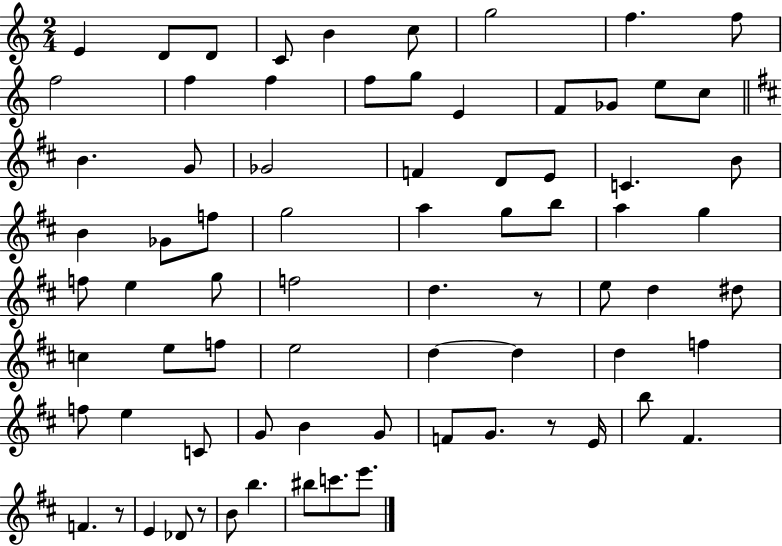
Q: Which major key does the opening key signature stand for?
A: C major